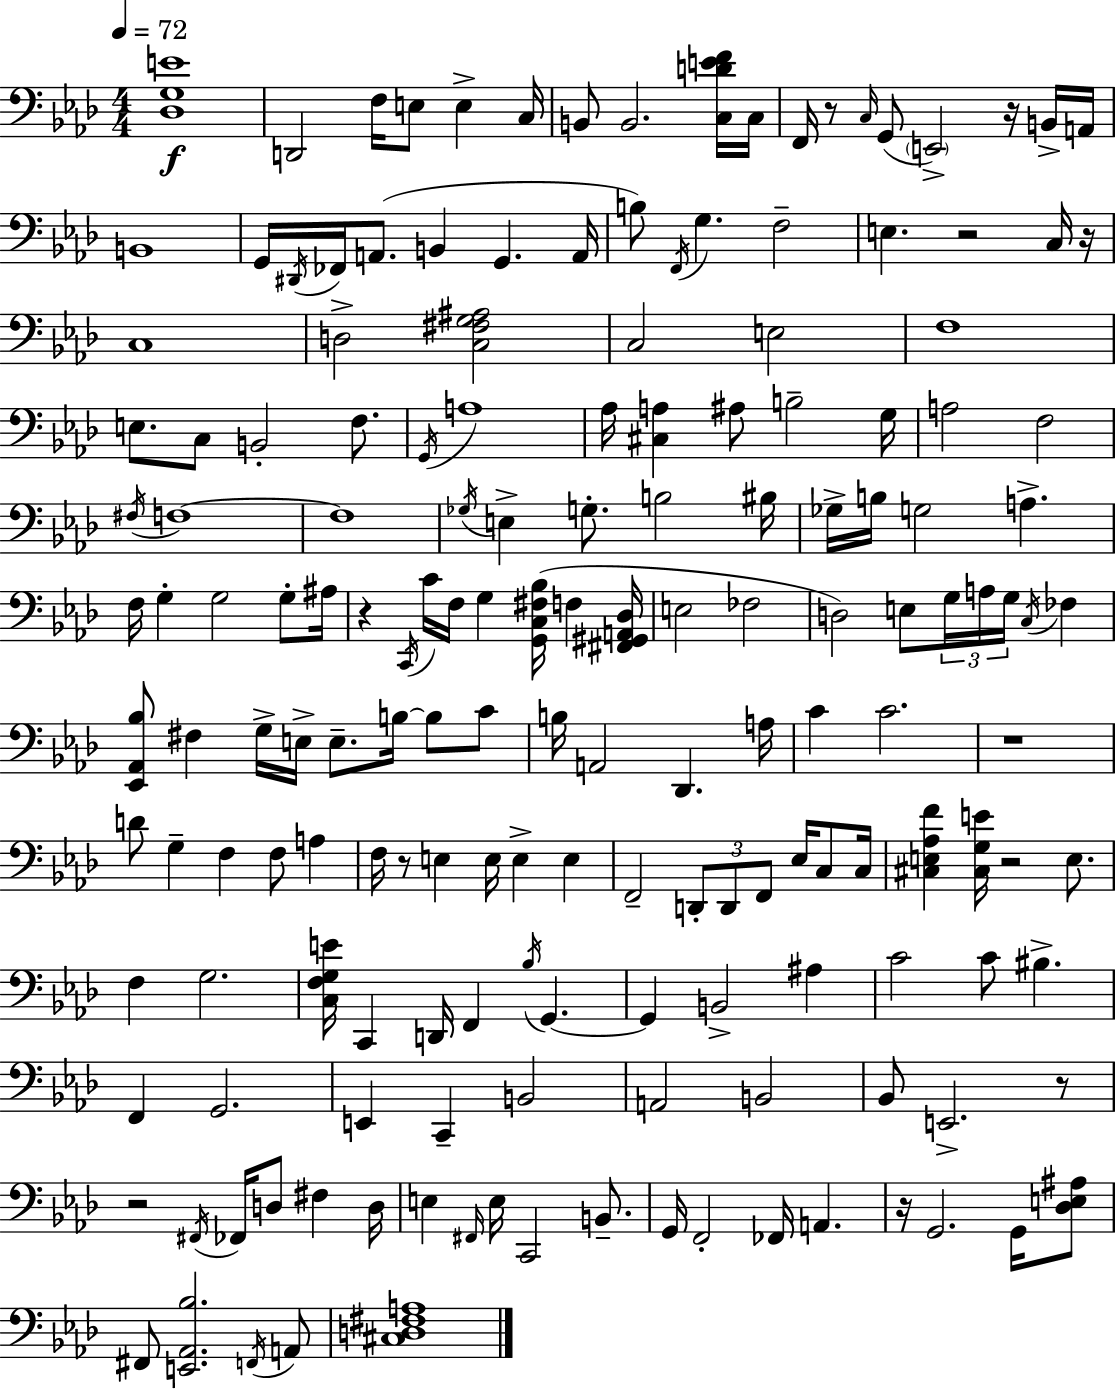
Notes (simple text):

[Db3,G3,E4]/w D2/h F3/s E3/e E3/q C3/s B2/e B2/h. [C3,D4,E4,F4]/s C3/s F2/s R/e {C3/s} G2/e E2/h R/s B2/s A2/s B2/w G2/s {D#2/s} Fb2/s A2/e. B2/q G2/q. A2/s B3/e {F2/s} G3/q. F3/h E3/q. R/h C3/s R/s C3/w D3/h [C3,F#3,G3,A#3]/h C3/h E3/h F3/w E3/e. C3/e B2/h F3/e. {G2/s} A3/w Ab3/s [C#3,A3]/q A#3/e B3/h G3/s A3/h F3/h {F#3/s} F3/w F3/w {Gb3/s} E3/q G3/e. B3/h B#3/s Gb3/s B3/s G3/h A3/q. F3/s G3/q G3/h G3/e A#3/s R/q {C2/s} C4/s F3/s G3/q [G2,C3,F#3,Bb3]/s F3/q [F#2,G#2,A2,Db3]/s E3/h Fb3/h D3/h E3/e 3(G3/s A3/s G3/s) {C3/s} Fb3/q [Eb2,Ab2,Bb3]/e F#3/q G3/s E3/s E3/e. B3/s B3/e C4/e B3/s A2/h Db2/q. A3/s C4/q C4/h. R/w D4/e G3/q F3/q F3/e A3/q F3/s R/e E3/q E3/s E3/q E3/q F2/h 3(D2/e D2/e F2/e) Eb3/s C3/e C3/s [C#3,E3,Ab3,F4]/q [C#3,G3,E4]/s R/h E3/e. F3/q G3/h. [C3,F3,G3,E4]/s C2/q D2/s F2/q {Bb3/s} G2/q. G2/q B2/h A#3/q C4/h C4/e B#3/q. F2/q G2/h. E2/q C2/q B2/h A2/h B2/h Bb2/e E2/h. R/e R/h {F#2/s} Fb2/s D3/e F#3/q D3/s E3/q {F#2/s} E3/s C2/h B2/e. G2/s F2/h Fb2/s A2/q. R/s G2/h. G2/s [Db3,E3,A#3]/e F#2/e [E2,Ab2,Bb3]/h. {F2/s} A2/e [C#3,D3,F#3,A3]/w